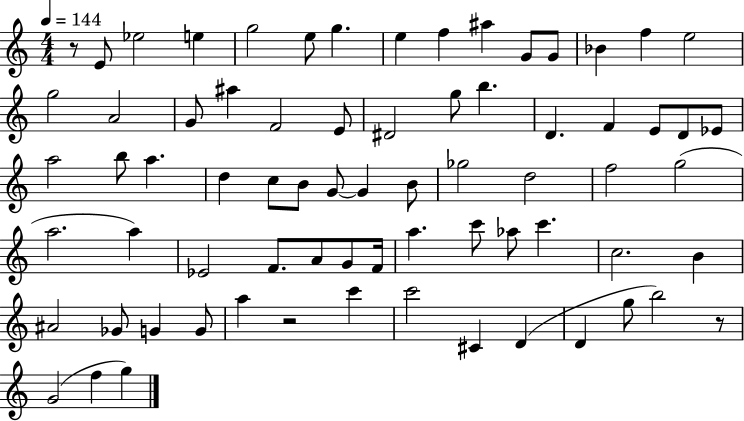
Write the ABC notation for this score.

X:1
T:
M:4/4
L:1/8
Q:1/4=144
K:C
z E _e4 =e2 | g4 e g3 | e2 f2 ^a2 G G | _B2 f2 e4 |
g4 A4 | G ^a2 F4 E | ^D4 g b3 | D3 F2 E D _E |
a4 b a3 | d2 c B G- G2 B | _g4 d4 | f4 (g4 |
a6 a2) | _E4 F3/2 A G F/2 | a3 c' _a c'3 | c6 B2 |
^A4 _G =G2 =G | a2 z4 c'2 | c'4 ^C2 (D2 | D2 g b4) z |
(G4 f2 g2) |]